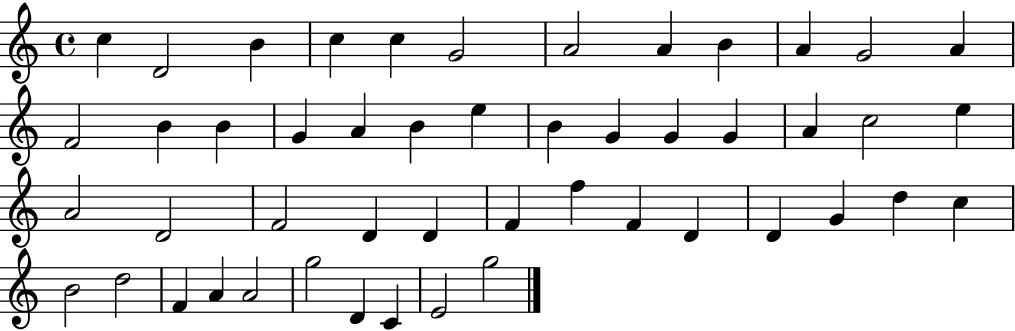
{
  \clef treble
  \time 4/4
  \defaultTimeSignature
  \key c \major
  c''4 d'2 b'4 | c''4 c''4 g'2 | a'2 a'4 b'4 | a'4 g'2 a'4 | \break f'2 b'4 b'4 | g'4 a'4 b'4 e''4 | b'4 g'4 g'4 g'4 | a'4 c''2 e''4 | \break a'2 d'2 | f'2 d'4 d'4 | f'4 f''4 f'4 d'4 | d'4 g'4 d''4 c''4 | \break b'2 d''2 | f'4 a'4 a'2 | g''2 d'4 c'4 | e'2 g''2 | \break \bar "|."
}